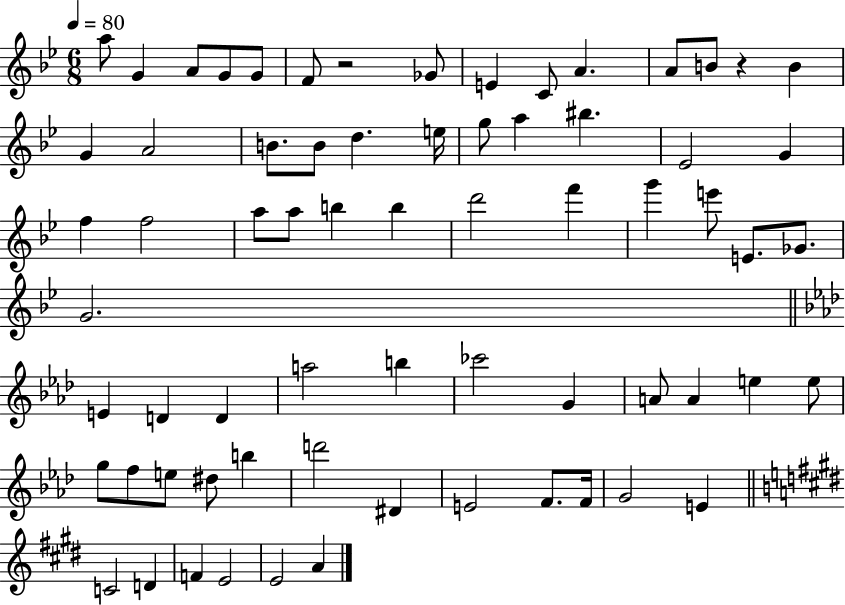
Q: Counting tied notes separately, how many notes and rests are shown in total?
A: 68